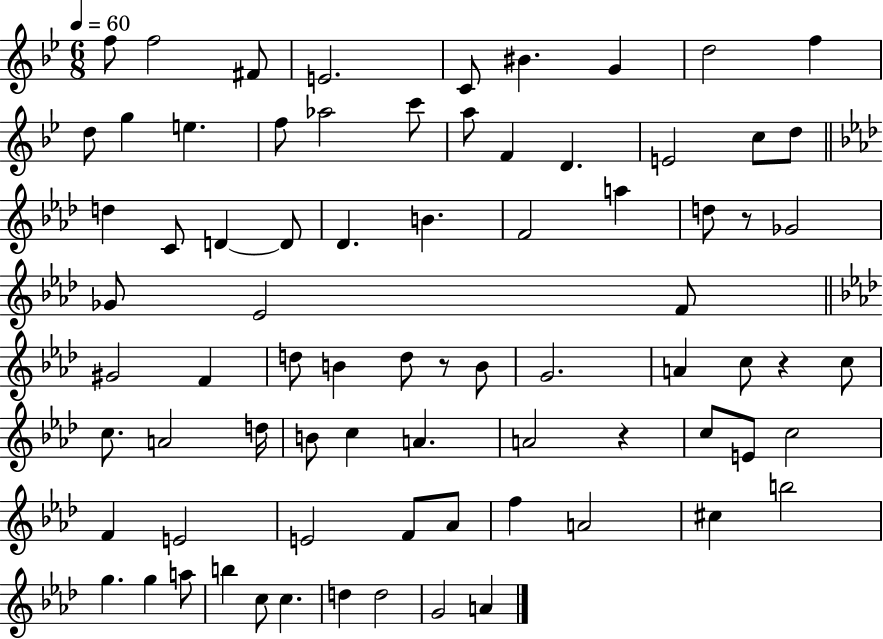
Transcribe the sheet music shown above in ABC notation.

X:1
T:
M:6/8
L:1/8
Q:1/4=60
K:Bb
f f4 ^F | =E6 | C ^B3 G2 | d4 f2 |
d g2 =e3 | f _a4 c' | a F2 D3 | =E4 c d ||
K:Ab
=d2 C =D2- =D | D3 =B3 | F4 =a2 | =d z _G4 |
_G E4 F ||
K:Fm
^G4 F2 | =d =B2 =d z =B | G6 | =A2 c z2 c |
c3/2 =A4 =d/2 | =B c2 =A3 | =A4 z2 | c =E c4 |
F2 =E4 | =E4 F A | f2 =A4 | ^c2 =b4 |
g3 g2 =a | =b2 c c3 | =d2 =d4 | G4 =A2 |]